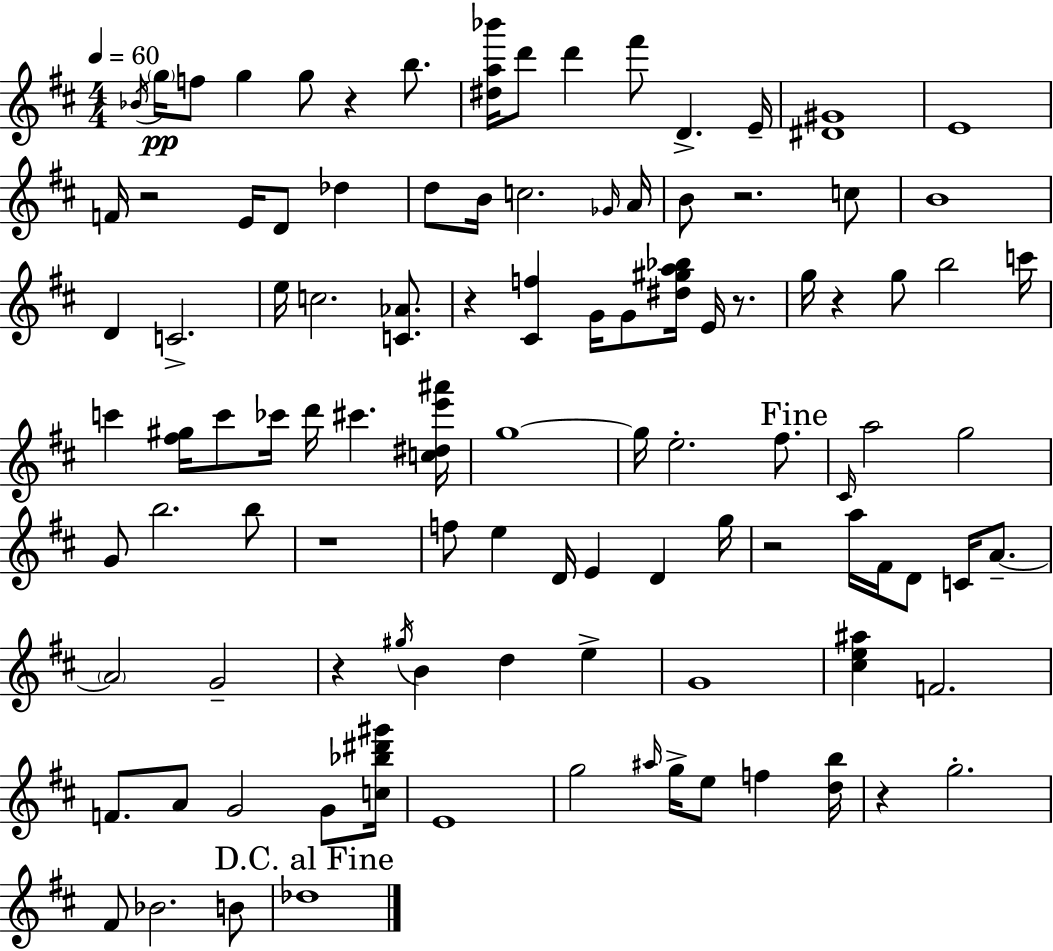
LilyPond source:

{
  \clef treble
  \numericTimeSignature
  \time 4/4
  \key d \major
  \tempo 4 = 60
  \acciaccatura { bes'16 }\pp \parenthesize g''16 f''8 g''4 g''8 r4 b''8. | <dis'' a'' bes'''>16 d'''8 d'''4 fis'''8 d'4.-> e'16-- | <dis' gis'>1 | e'1 | \break f'16 r2 e'16 d'8 des''4 | d''8 b'16 c''2. \grace { ges'16 } a'16 | b'8 r2. c''8 | b'1 | \break d'4 c'2.-> | e''16 c''2. <c' aes'>8. | r4 <cis' f''>4 g'16 g'8 <dis'' gis'' a'' bes''>16 e'16 r8. | g''16 r4 g''8 b''2 c'''16 | \break c'''4 <fis'' gis''>16 c'''8 ces'''16 d'''16 cis'''4. <c'' dis'' e''' ais'''>16 | g''1~ | g''16 e''2.-. fis''8. | \once \override Score.RehearsalMark.break-visibility = #begin-of-line-invisible \once \override Score.RehearsalMark.self-alignment-X = #RIGHT \mark "Fine" \grace { cis'16 } a''2 g''2 | \break g'8 b''2. b''8 | r1 | f''8 e''4 d'16 e'4 d'4 g''16 | r2 a''16 fis'16 d'8 c'16 a'8.--~ | \break \parenthesize a'2 g'2-- | r4 \acciaccatura { gis''16 } b'4 d''4 e''4-> | g'1 | <cis'' e'' ais''>4 f'2. | \break f'8. a'8 g'2 g'8 <c'' bes'' dis''' gis'''>16 | e'1 | g''2 \grace { ais''16 } g''16-> e''8 f''4 <d'' b''>16 | r4 g''2.-. | \break fis'8 bes'2. b'8 | des''1 | \once \override Score.RehearsalMark.break-visibility = #begin-of-line-invisible \once \override Score.RehearsalMark.self-alignment-X = #RIGHT \mark "D.C. al Fine" \bar "|."
}